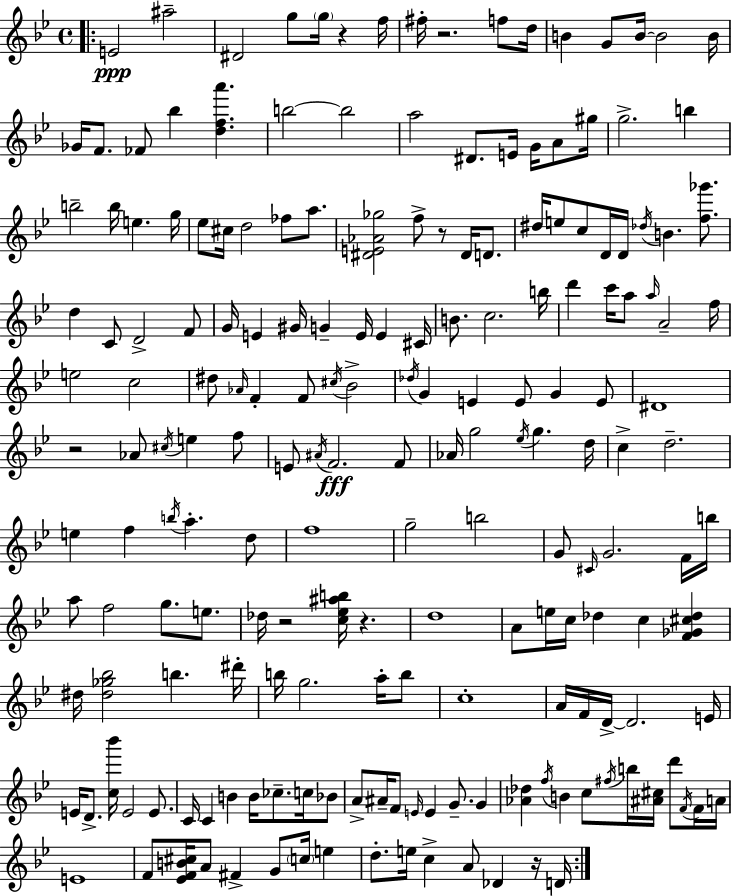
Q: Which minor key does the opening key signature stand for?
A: G minor